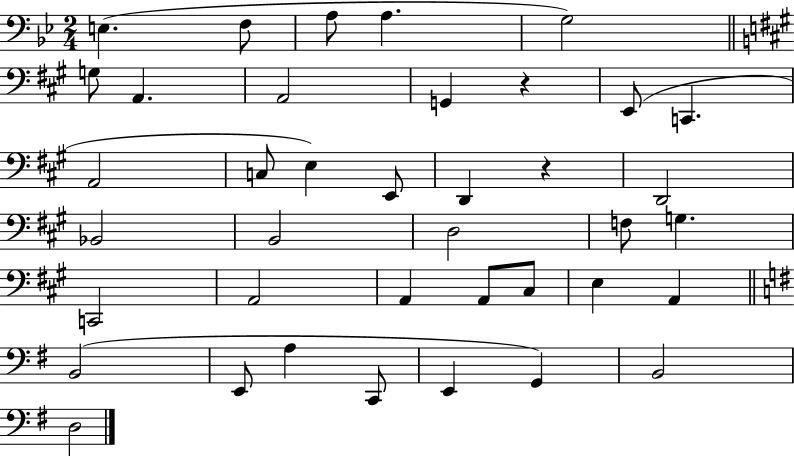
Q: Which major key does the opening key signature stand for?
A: Bb major